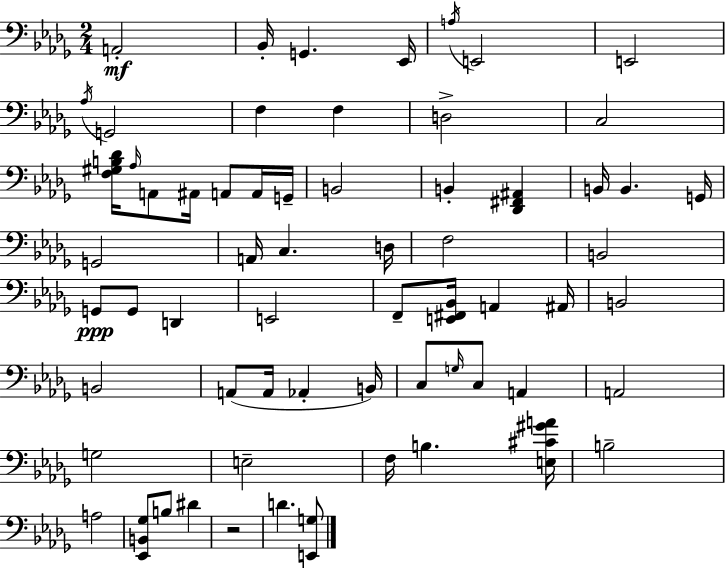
{
  \clef bass
  \numericTimeSignature
  \time 2/4
  \key bes \minor
  a,2-.\mf | bes,16-. g,4. ees,16 | \acciaccatura { a16 } e,2 | e,2 | \break \acciaccatura { aes16 } g,2 | f4 f4 | d2-> | c2 | \break <f gis b des'>16 \grace { aes16 } a,8 ais,16 a,8 a,16 g,16-- | b,2 | b,4-. <des, fis, ais,>4 | b,16 b,4. g,16 | \break g,2 | a,16 c4. d16 | f2 | b,2 | \break g,8\ppp g,8 d,4 | e,2 | f,8-- <e, fis, bes,>16 a,4 ais,16 | b,2 | \break b,2 | a,8( a,16 aes,4-. b,16) | c8 \grace { g16 } c8 a,4 | a,2 | \break g2 | e2-- | f16 b4. <e cis' gis' a'>16 | b2-- | \break a2 | <ees, b, ges>8 b8 dis'4 | r2 | d'4. <e, g>8 | \break \bar "|."
}